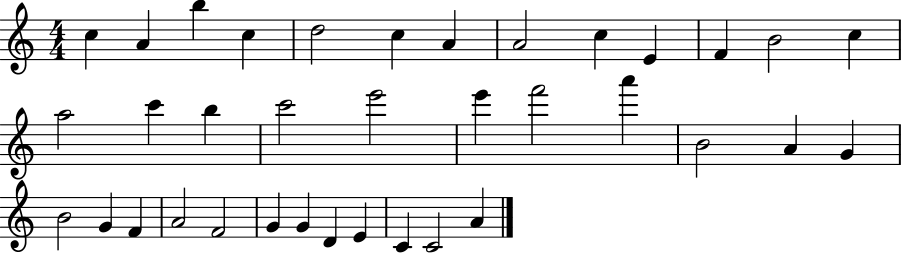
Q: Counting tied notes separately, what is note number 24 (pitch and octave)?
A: G4